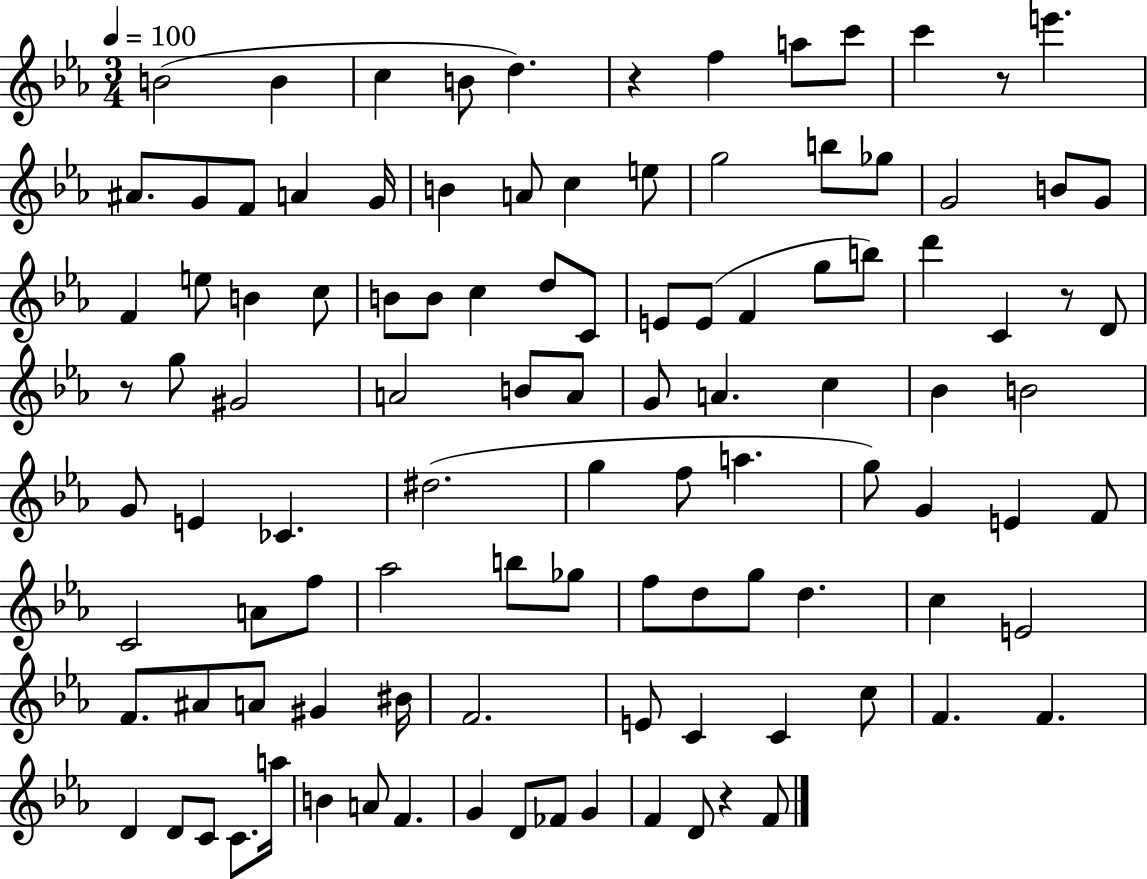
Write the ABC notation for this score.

X:1
T:
M:3/4
L:1/8
Q:1/4=100
K:Eb
(=B4 =B2 | c2 =B d3) | z2 f2 =a c' | c'2 z =e'3 |
^A3/2 G F =A2 G/2 | =B2 =A c2 =e | g4 =b _g | G4 =B G |
F2 =e =B2 c | =B =B c2 d C | =E (=E F2 g =b) | d'2 C2 z D |
z g ^G4 | =A4 =B =A | G =A3 c2 | B2 =B4 |
G =E2 _C3 | (^d6 | g2 f =a3 | g) G2 =E2 F |
C4 =A f | a4 =b _g | f d g d3 | c2 =E4 |
F3/2 ^A =A ^G2 ^B/2 | F6 | =E C2 C2 c | F3 F3 |
D2 D C C3/2 =a/2 | =B2 =A F3 | G2 D _F G2 | F2 D z2 F |]